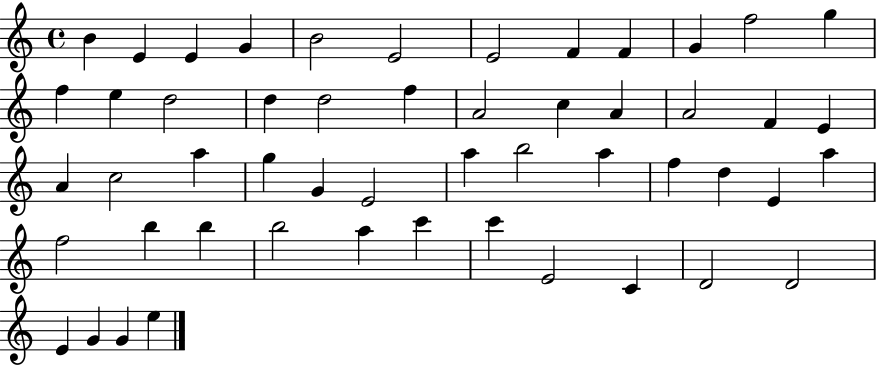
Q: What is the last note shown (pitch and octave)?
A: E5